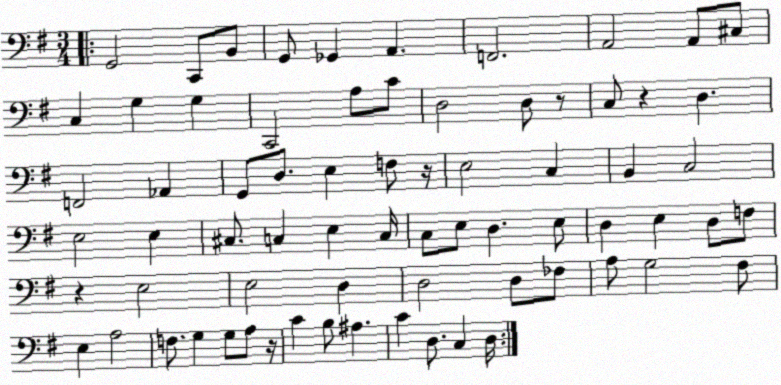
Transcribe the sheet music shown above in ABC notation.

X:1
T:
M:3/4
L:1/8
K:G clef=bass
|: G,,4 C,, B,, | G,, _G,,2 A,,3 | =F,,6 | A,,4 A,, ^C, |
C,2 G,2 G,2 | C,,4 A, C | D,4 D, z | C, z2 D,3 |
=F,,4 _A,,2 | G,, D,3/2 E,2 =F, z/2 | E,4 C,2 | B,,2 C,4 |
E,4 E,2 | ^C,3/2 =C,2 E,2 =C,/2 | C, E, D,3 E, | D,2 E,2 D, =F, |
z2 E,4 | E,4 D,2 | D,4 D, _F, | A, G,4 F, |
E,2 A,4 | =F,3/2 G,2 G, A, z/2 | C2 B, ^A,3 | C2 D,3/2 C,2 D,/2 :|